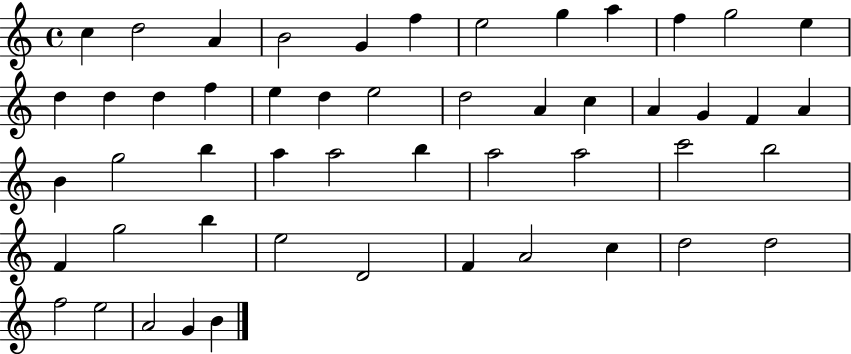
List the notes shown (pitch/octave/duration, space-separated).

C5/q D5/h A4/q B4/h G4/q F5/q E5/h G5/q A5/q F5/q G5/h E5/q D5/q D5/q D5/q F5/q E5/q D5/q E5/h D5/h A4/q C5/q A4/q G4/q F4/q A4/q B4/q G5/h B5/q A5/q A5/h B5/q A5/h A5/h C6/h B5/h F4/q G5/h B5/q E5/h D4/h F4/q A4/h C5/q D5/h D5/h F5/h E5/h A4/h G4/q B4/q